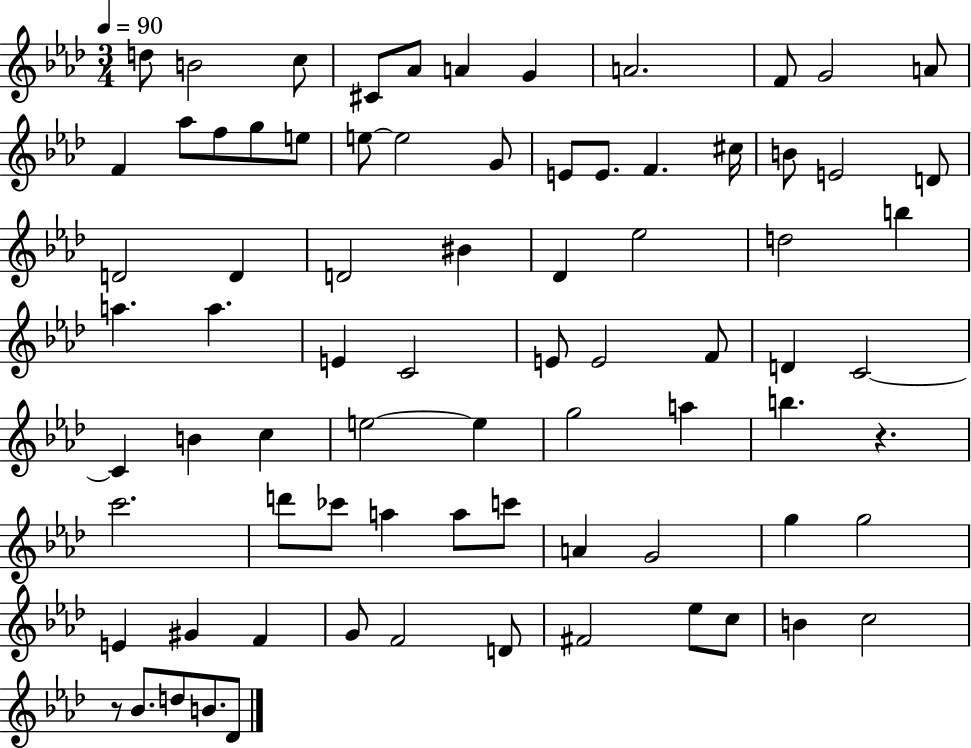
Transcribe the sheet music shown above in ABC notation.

X:1
T:
M:3/4
L:1/8
Q:1/4=90
K:Ab
=d =B4 c | ^C A =A2 G2 | =A6 | F G4 =A |
F2 a f g =e | =e- =e4 G | =E =E3/2 F3 ^c/2 | =B =E4 =D |
=D4 =D2 | =D4 ^B2 | D2 e4 | =d4 =b2 |
=a3 =a3 | =E2 C4 | =E =E4 F | =D2 C4- |
C2 =B2 c2 | =e4- =e2 | g4 =a2 | =b3 z3 |
c'6 | =d' _c' =a2 =a =c' | =A2 G4 | g2 g4 |
=E2 ^G2 F2 | G F4 =D | ^F4 e c | =B2 c4 |
z B3/2 =d =B3/2 _D |]